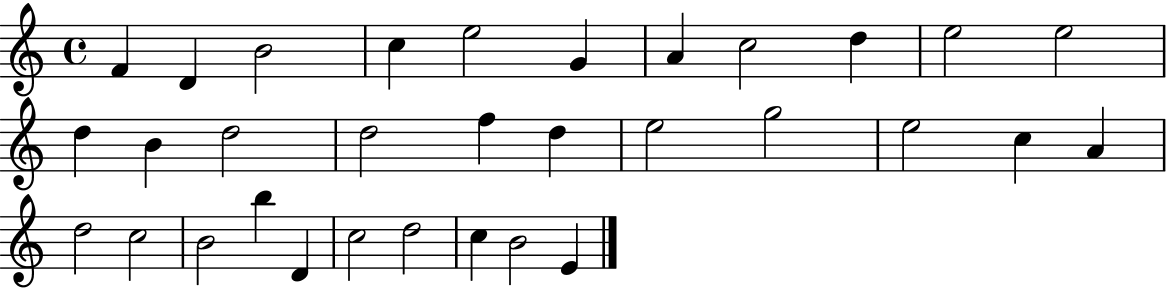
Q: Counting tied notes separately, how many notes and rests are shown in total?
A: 32